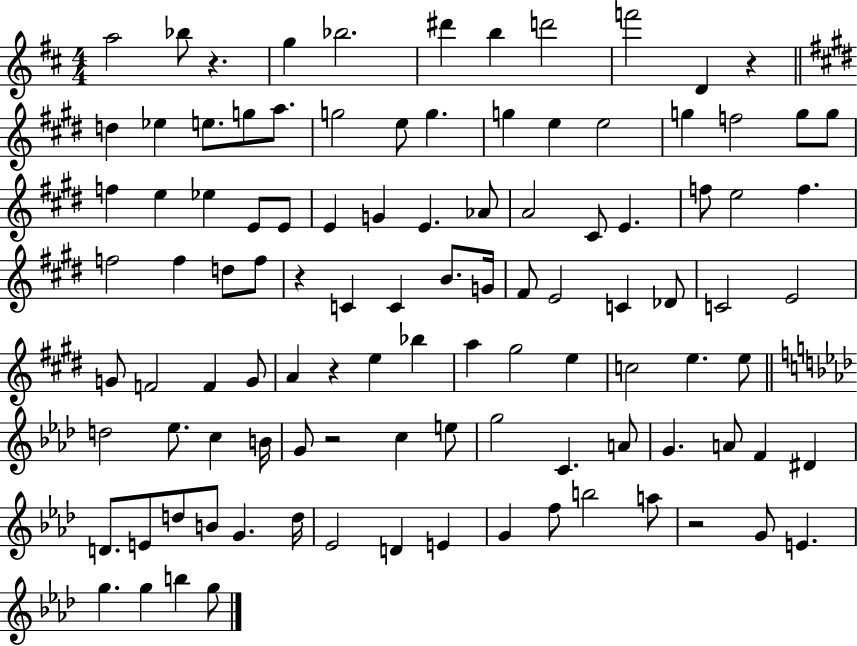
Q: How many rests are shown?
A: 6